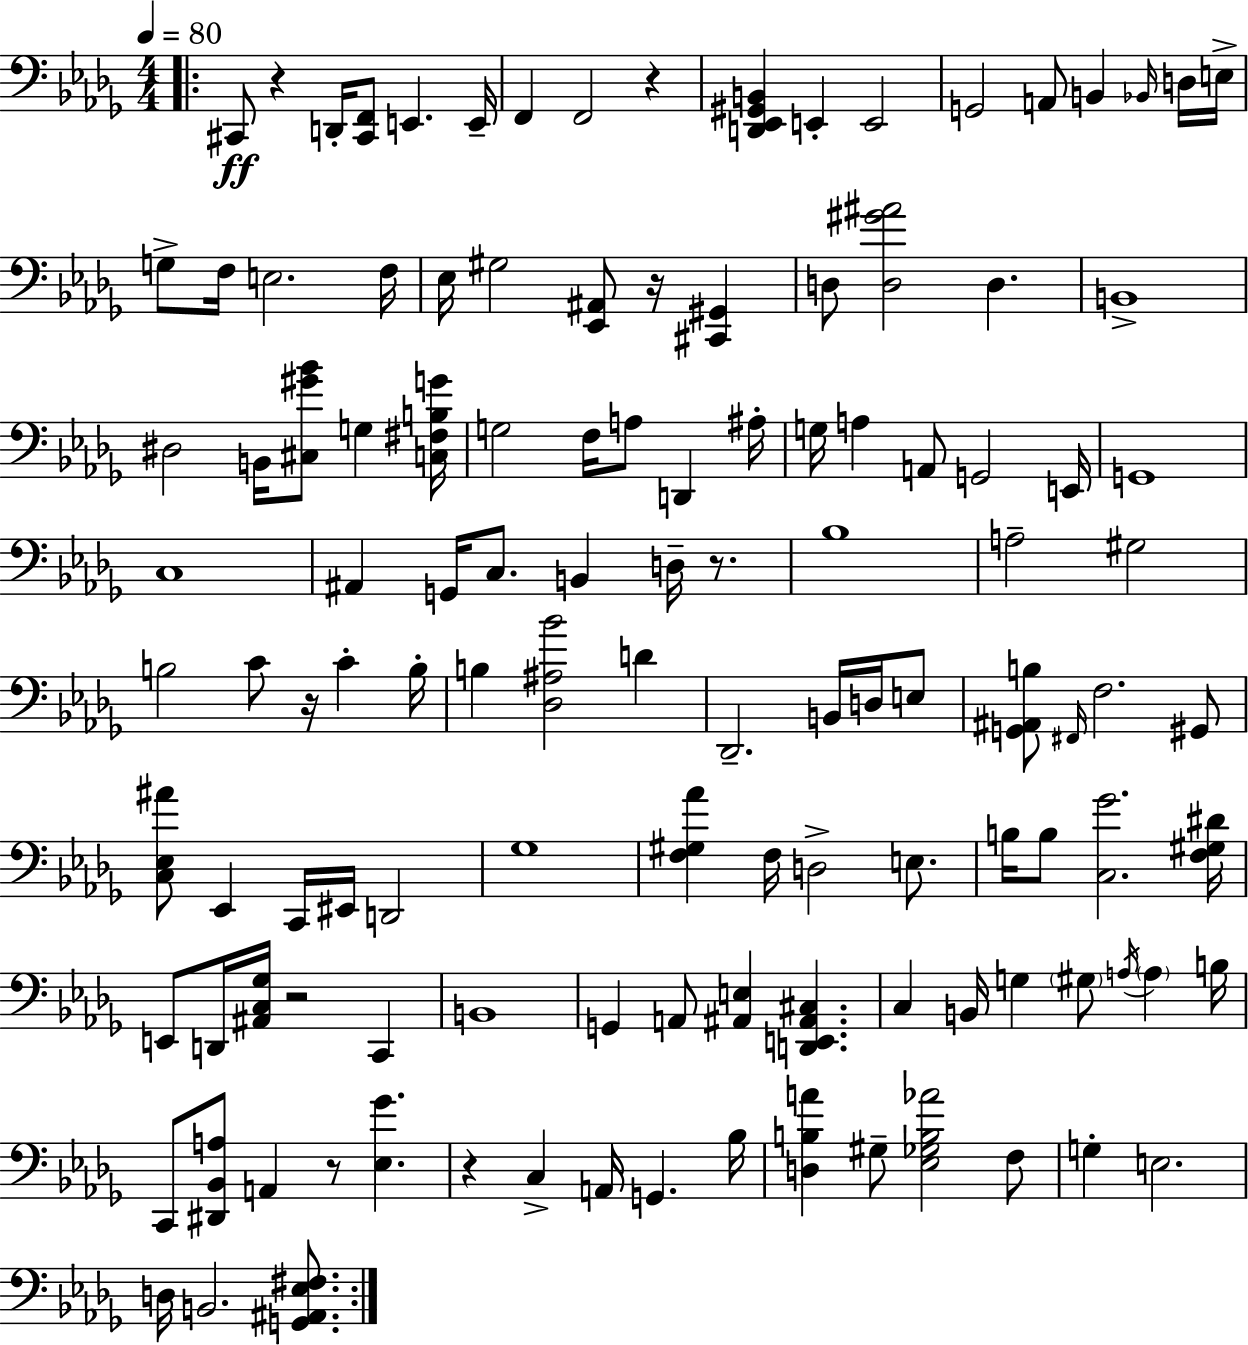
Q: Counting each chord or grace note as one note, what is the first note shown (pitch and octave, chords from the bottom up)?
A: C#2